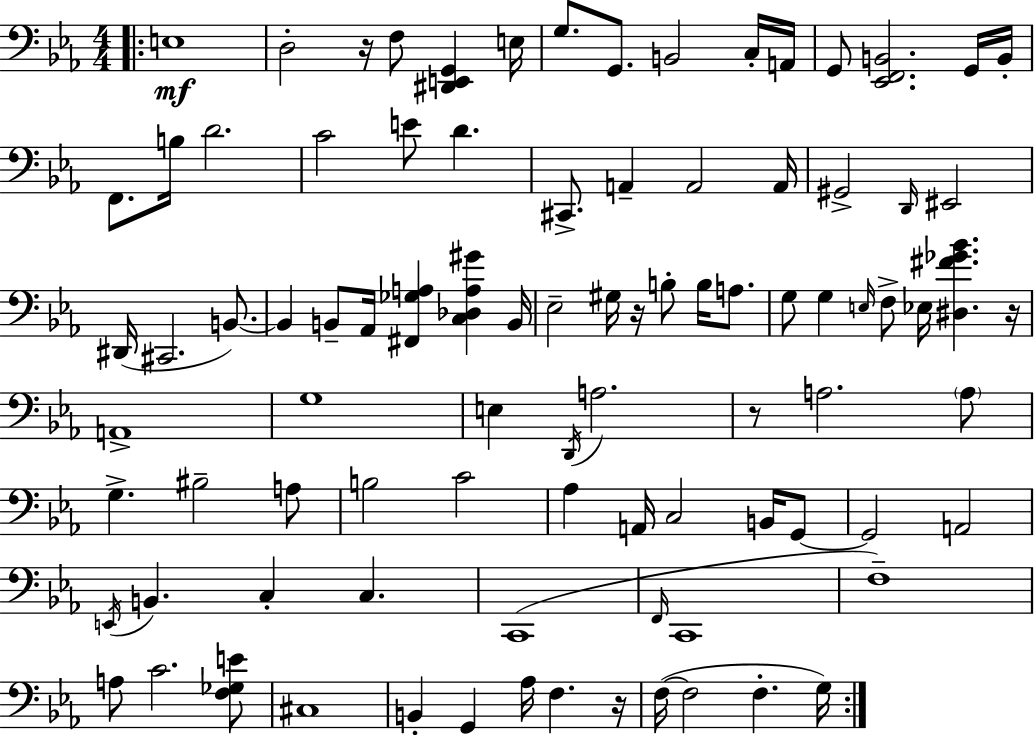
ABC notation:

X:1
T:
M:4/4
L:1/8
K:Cm clef=bass
|: !mf!=E,8 | .D,4 z/2 F, [^D,,=E,,G,,]2 =E,/2 | G,3/2 G,,3/2 =B,,4 .C,/2 =A,,/2 | G,, [E,,F,,=B,,]6 G,,/2 .=B,,/2 |
F,,3/2 =B,/2 D6 | C4 =E D3 | !accent!^C,,3/2 !tenuto!=A,,2 =A,,4 =A,,/2 | !accent!^G,,4 {D,,/2} ^E,,4 |
(^D,,/2 ^C,,6 =B,,3/2-) | =B,,2 !tenuto!=B,, A,,/2 [^F,,_G,=A,]2 [C,_D,=A,^G]2 =B,,/2 | !tenuto!E,4 ^G,/2 z/2 .=B, =B,/2 =A,3/2 | G, G,2 {=E,/2} !accent!F, _E,/2 [^D,^F_GB]3 z/2 |
!accent!=A,,8 | G,8 | =E,2 {/D,,/2} =A,6 | z =A,6 =A, |
!accent!G,3 !tenuto!^B,4 =A, | =B,4 C4 | A,2 =A,,/2 C,4 =B,,/2 G,,- | G,,4 =A,,4 |
{/=E,,/2} =B,,3 .C,2 C,3 | (C,,8 | {F,,/2} C,,8 | !tenuto!F,8) |
=A, C6 [F,_G,=E] | ^C,8 | .=B,,2 G,,2 A,/2 F,3 z/2 | (F,/2- F,4 .F,3 G,/2) :|